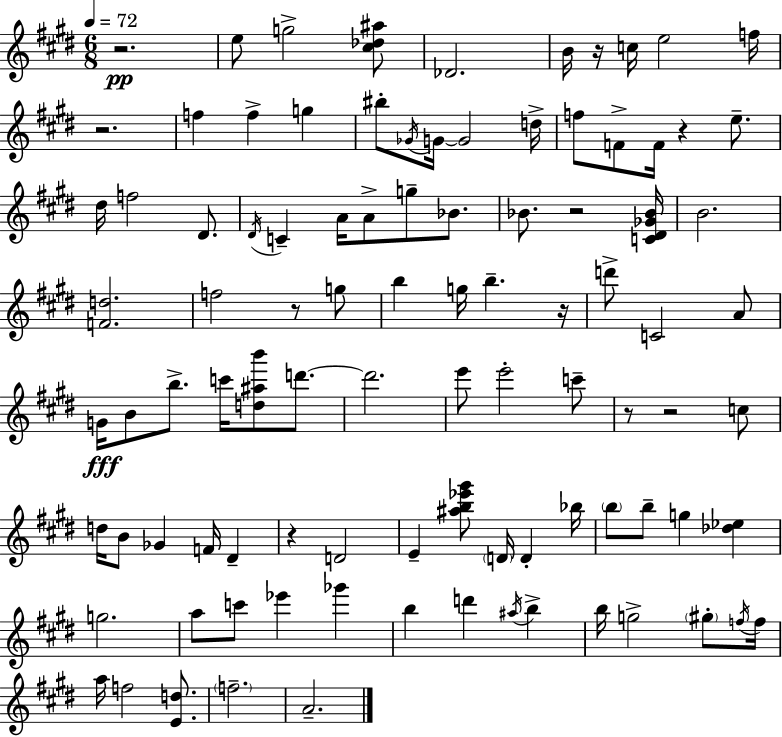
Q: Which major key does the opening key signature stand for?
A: E major